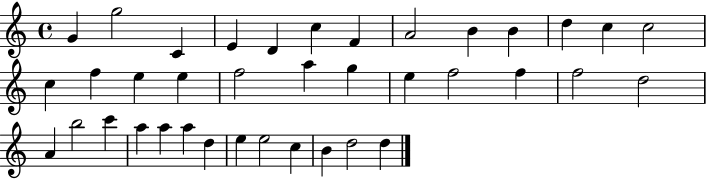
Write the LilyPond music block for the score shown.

{
  \clef treble
  \time 4/4
  \defaultTimeSignature
  \key c \major
  g'4 g''2 c'4 | e'4 d'4 c''4 f'4 | a'2 b'4 b'4 | d''4 c''4 c''2 | \break c''4 f''4 e''4 e''4 | f''2 a''4 g''4 | e''4 f''2 f''4 | f''2 d''2 | \break a'4 b''2 c'''4 | a''4 a''4 a''4 d''4 | e''4 e''2 c''4 | b'4 d''2 d''4 | \break \bar "|."
}